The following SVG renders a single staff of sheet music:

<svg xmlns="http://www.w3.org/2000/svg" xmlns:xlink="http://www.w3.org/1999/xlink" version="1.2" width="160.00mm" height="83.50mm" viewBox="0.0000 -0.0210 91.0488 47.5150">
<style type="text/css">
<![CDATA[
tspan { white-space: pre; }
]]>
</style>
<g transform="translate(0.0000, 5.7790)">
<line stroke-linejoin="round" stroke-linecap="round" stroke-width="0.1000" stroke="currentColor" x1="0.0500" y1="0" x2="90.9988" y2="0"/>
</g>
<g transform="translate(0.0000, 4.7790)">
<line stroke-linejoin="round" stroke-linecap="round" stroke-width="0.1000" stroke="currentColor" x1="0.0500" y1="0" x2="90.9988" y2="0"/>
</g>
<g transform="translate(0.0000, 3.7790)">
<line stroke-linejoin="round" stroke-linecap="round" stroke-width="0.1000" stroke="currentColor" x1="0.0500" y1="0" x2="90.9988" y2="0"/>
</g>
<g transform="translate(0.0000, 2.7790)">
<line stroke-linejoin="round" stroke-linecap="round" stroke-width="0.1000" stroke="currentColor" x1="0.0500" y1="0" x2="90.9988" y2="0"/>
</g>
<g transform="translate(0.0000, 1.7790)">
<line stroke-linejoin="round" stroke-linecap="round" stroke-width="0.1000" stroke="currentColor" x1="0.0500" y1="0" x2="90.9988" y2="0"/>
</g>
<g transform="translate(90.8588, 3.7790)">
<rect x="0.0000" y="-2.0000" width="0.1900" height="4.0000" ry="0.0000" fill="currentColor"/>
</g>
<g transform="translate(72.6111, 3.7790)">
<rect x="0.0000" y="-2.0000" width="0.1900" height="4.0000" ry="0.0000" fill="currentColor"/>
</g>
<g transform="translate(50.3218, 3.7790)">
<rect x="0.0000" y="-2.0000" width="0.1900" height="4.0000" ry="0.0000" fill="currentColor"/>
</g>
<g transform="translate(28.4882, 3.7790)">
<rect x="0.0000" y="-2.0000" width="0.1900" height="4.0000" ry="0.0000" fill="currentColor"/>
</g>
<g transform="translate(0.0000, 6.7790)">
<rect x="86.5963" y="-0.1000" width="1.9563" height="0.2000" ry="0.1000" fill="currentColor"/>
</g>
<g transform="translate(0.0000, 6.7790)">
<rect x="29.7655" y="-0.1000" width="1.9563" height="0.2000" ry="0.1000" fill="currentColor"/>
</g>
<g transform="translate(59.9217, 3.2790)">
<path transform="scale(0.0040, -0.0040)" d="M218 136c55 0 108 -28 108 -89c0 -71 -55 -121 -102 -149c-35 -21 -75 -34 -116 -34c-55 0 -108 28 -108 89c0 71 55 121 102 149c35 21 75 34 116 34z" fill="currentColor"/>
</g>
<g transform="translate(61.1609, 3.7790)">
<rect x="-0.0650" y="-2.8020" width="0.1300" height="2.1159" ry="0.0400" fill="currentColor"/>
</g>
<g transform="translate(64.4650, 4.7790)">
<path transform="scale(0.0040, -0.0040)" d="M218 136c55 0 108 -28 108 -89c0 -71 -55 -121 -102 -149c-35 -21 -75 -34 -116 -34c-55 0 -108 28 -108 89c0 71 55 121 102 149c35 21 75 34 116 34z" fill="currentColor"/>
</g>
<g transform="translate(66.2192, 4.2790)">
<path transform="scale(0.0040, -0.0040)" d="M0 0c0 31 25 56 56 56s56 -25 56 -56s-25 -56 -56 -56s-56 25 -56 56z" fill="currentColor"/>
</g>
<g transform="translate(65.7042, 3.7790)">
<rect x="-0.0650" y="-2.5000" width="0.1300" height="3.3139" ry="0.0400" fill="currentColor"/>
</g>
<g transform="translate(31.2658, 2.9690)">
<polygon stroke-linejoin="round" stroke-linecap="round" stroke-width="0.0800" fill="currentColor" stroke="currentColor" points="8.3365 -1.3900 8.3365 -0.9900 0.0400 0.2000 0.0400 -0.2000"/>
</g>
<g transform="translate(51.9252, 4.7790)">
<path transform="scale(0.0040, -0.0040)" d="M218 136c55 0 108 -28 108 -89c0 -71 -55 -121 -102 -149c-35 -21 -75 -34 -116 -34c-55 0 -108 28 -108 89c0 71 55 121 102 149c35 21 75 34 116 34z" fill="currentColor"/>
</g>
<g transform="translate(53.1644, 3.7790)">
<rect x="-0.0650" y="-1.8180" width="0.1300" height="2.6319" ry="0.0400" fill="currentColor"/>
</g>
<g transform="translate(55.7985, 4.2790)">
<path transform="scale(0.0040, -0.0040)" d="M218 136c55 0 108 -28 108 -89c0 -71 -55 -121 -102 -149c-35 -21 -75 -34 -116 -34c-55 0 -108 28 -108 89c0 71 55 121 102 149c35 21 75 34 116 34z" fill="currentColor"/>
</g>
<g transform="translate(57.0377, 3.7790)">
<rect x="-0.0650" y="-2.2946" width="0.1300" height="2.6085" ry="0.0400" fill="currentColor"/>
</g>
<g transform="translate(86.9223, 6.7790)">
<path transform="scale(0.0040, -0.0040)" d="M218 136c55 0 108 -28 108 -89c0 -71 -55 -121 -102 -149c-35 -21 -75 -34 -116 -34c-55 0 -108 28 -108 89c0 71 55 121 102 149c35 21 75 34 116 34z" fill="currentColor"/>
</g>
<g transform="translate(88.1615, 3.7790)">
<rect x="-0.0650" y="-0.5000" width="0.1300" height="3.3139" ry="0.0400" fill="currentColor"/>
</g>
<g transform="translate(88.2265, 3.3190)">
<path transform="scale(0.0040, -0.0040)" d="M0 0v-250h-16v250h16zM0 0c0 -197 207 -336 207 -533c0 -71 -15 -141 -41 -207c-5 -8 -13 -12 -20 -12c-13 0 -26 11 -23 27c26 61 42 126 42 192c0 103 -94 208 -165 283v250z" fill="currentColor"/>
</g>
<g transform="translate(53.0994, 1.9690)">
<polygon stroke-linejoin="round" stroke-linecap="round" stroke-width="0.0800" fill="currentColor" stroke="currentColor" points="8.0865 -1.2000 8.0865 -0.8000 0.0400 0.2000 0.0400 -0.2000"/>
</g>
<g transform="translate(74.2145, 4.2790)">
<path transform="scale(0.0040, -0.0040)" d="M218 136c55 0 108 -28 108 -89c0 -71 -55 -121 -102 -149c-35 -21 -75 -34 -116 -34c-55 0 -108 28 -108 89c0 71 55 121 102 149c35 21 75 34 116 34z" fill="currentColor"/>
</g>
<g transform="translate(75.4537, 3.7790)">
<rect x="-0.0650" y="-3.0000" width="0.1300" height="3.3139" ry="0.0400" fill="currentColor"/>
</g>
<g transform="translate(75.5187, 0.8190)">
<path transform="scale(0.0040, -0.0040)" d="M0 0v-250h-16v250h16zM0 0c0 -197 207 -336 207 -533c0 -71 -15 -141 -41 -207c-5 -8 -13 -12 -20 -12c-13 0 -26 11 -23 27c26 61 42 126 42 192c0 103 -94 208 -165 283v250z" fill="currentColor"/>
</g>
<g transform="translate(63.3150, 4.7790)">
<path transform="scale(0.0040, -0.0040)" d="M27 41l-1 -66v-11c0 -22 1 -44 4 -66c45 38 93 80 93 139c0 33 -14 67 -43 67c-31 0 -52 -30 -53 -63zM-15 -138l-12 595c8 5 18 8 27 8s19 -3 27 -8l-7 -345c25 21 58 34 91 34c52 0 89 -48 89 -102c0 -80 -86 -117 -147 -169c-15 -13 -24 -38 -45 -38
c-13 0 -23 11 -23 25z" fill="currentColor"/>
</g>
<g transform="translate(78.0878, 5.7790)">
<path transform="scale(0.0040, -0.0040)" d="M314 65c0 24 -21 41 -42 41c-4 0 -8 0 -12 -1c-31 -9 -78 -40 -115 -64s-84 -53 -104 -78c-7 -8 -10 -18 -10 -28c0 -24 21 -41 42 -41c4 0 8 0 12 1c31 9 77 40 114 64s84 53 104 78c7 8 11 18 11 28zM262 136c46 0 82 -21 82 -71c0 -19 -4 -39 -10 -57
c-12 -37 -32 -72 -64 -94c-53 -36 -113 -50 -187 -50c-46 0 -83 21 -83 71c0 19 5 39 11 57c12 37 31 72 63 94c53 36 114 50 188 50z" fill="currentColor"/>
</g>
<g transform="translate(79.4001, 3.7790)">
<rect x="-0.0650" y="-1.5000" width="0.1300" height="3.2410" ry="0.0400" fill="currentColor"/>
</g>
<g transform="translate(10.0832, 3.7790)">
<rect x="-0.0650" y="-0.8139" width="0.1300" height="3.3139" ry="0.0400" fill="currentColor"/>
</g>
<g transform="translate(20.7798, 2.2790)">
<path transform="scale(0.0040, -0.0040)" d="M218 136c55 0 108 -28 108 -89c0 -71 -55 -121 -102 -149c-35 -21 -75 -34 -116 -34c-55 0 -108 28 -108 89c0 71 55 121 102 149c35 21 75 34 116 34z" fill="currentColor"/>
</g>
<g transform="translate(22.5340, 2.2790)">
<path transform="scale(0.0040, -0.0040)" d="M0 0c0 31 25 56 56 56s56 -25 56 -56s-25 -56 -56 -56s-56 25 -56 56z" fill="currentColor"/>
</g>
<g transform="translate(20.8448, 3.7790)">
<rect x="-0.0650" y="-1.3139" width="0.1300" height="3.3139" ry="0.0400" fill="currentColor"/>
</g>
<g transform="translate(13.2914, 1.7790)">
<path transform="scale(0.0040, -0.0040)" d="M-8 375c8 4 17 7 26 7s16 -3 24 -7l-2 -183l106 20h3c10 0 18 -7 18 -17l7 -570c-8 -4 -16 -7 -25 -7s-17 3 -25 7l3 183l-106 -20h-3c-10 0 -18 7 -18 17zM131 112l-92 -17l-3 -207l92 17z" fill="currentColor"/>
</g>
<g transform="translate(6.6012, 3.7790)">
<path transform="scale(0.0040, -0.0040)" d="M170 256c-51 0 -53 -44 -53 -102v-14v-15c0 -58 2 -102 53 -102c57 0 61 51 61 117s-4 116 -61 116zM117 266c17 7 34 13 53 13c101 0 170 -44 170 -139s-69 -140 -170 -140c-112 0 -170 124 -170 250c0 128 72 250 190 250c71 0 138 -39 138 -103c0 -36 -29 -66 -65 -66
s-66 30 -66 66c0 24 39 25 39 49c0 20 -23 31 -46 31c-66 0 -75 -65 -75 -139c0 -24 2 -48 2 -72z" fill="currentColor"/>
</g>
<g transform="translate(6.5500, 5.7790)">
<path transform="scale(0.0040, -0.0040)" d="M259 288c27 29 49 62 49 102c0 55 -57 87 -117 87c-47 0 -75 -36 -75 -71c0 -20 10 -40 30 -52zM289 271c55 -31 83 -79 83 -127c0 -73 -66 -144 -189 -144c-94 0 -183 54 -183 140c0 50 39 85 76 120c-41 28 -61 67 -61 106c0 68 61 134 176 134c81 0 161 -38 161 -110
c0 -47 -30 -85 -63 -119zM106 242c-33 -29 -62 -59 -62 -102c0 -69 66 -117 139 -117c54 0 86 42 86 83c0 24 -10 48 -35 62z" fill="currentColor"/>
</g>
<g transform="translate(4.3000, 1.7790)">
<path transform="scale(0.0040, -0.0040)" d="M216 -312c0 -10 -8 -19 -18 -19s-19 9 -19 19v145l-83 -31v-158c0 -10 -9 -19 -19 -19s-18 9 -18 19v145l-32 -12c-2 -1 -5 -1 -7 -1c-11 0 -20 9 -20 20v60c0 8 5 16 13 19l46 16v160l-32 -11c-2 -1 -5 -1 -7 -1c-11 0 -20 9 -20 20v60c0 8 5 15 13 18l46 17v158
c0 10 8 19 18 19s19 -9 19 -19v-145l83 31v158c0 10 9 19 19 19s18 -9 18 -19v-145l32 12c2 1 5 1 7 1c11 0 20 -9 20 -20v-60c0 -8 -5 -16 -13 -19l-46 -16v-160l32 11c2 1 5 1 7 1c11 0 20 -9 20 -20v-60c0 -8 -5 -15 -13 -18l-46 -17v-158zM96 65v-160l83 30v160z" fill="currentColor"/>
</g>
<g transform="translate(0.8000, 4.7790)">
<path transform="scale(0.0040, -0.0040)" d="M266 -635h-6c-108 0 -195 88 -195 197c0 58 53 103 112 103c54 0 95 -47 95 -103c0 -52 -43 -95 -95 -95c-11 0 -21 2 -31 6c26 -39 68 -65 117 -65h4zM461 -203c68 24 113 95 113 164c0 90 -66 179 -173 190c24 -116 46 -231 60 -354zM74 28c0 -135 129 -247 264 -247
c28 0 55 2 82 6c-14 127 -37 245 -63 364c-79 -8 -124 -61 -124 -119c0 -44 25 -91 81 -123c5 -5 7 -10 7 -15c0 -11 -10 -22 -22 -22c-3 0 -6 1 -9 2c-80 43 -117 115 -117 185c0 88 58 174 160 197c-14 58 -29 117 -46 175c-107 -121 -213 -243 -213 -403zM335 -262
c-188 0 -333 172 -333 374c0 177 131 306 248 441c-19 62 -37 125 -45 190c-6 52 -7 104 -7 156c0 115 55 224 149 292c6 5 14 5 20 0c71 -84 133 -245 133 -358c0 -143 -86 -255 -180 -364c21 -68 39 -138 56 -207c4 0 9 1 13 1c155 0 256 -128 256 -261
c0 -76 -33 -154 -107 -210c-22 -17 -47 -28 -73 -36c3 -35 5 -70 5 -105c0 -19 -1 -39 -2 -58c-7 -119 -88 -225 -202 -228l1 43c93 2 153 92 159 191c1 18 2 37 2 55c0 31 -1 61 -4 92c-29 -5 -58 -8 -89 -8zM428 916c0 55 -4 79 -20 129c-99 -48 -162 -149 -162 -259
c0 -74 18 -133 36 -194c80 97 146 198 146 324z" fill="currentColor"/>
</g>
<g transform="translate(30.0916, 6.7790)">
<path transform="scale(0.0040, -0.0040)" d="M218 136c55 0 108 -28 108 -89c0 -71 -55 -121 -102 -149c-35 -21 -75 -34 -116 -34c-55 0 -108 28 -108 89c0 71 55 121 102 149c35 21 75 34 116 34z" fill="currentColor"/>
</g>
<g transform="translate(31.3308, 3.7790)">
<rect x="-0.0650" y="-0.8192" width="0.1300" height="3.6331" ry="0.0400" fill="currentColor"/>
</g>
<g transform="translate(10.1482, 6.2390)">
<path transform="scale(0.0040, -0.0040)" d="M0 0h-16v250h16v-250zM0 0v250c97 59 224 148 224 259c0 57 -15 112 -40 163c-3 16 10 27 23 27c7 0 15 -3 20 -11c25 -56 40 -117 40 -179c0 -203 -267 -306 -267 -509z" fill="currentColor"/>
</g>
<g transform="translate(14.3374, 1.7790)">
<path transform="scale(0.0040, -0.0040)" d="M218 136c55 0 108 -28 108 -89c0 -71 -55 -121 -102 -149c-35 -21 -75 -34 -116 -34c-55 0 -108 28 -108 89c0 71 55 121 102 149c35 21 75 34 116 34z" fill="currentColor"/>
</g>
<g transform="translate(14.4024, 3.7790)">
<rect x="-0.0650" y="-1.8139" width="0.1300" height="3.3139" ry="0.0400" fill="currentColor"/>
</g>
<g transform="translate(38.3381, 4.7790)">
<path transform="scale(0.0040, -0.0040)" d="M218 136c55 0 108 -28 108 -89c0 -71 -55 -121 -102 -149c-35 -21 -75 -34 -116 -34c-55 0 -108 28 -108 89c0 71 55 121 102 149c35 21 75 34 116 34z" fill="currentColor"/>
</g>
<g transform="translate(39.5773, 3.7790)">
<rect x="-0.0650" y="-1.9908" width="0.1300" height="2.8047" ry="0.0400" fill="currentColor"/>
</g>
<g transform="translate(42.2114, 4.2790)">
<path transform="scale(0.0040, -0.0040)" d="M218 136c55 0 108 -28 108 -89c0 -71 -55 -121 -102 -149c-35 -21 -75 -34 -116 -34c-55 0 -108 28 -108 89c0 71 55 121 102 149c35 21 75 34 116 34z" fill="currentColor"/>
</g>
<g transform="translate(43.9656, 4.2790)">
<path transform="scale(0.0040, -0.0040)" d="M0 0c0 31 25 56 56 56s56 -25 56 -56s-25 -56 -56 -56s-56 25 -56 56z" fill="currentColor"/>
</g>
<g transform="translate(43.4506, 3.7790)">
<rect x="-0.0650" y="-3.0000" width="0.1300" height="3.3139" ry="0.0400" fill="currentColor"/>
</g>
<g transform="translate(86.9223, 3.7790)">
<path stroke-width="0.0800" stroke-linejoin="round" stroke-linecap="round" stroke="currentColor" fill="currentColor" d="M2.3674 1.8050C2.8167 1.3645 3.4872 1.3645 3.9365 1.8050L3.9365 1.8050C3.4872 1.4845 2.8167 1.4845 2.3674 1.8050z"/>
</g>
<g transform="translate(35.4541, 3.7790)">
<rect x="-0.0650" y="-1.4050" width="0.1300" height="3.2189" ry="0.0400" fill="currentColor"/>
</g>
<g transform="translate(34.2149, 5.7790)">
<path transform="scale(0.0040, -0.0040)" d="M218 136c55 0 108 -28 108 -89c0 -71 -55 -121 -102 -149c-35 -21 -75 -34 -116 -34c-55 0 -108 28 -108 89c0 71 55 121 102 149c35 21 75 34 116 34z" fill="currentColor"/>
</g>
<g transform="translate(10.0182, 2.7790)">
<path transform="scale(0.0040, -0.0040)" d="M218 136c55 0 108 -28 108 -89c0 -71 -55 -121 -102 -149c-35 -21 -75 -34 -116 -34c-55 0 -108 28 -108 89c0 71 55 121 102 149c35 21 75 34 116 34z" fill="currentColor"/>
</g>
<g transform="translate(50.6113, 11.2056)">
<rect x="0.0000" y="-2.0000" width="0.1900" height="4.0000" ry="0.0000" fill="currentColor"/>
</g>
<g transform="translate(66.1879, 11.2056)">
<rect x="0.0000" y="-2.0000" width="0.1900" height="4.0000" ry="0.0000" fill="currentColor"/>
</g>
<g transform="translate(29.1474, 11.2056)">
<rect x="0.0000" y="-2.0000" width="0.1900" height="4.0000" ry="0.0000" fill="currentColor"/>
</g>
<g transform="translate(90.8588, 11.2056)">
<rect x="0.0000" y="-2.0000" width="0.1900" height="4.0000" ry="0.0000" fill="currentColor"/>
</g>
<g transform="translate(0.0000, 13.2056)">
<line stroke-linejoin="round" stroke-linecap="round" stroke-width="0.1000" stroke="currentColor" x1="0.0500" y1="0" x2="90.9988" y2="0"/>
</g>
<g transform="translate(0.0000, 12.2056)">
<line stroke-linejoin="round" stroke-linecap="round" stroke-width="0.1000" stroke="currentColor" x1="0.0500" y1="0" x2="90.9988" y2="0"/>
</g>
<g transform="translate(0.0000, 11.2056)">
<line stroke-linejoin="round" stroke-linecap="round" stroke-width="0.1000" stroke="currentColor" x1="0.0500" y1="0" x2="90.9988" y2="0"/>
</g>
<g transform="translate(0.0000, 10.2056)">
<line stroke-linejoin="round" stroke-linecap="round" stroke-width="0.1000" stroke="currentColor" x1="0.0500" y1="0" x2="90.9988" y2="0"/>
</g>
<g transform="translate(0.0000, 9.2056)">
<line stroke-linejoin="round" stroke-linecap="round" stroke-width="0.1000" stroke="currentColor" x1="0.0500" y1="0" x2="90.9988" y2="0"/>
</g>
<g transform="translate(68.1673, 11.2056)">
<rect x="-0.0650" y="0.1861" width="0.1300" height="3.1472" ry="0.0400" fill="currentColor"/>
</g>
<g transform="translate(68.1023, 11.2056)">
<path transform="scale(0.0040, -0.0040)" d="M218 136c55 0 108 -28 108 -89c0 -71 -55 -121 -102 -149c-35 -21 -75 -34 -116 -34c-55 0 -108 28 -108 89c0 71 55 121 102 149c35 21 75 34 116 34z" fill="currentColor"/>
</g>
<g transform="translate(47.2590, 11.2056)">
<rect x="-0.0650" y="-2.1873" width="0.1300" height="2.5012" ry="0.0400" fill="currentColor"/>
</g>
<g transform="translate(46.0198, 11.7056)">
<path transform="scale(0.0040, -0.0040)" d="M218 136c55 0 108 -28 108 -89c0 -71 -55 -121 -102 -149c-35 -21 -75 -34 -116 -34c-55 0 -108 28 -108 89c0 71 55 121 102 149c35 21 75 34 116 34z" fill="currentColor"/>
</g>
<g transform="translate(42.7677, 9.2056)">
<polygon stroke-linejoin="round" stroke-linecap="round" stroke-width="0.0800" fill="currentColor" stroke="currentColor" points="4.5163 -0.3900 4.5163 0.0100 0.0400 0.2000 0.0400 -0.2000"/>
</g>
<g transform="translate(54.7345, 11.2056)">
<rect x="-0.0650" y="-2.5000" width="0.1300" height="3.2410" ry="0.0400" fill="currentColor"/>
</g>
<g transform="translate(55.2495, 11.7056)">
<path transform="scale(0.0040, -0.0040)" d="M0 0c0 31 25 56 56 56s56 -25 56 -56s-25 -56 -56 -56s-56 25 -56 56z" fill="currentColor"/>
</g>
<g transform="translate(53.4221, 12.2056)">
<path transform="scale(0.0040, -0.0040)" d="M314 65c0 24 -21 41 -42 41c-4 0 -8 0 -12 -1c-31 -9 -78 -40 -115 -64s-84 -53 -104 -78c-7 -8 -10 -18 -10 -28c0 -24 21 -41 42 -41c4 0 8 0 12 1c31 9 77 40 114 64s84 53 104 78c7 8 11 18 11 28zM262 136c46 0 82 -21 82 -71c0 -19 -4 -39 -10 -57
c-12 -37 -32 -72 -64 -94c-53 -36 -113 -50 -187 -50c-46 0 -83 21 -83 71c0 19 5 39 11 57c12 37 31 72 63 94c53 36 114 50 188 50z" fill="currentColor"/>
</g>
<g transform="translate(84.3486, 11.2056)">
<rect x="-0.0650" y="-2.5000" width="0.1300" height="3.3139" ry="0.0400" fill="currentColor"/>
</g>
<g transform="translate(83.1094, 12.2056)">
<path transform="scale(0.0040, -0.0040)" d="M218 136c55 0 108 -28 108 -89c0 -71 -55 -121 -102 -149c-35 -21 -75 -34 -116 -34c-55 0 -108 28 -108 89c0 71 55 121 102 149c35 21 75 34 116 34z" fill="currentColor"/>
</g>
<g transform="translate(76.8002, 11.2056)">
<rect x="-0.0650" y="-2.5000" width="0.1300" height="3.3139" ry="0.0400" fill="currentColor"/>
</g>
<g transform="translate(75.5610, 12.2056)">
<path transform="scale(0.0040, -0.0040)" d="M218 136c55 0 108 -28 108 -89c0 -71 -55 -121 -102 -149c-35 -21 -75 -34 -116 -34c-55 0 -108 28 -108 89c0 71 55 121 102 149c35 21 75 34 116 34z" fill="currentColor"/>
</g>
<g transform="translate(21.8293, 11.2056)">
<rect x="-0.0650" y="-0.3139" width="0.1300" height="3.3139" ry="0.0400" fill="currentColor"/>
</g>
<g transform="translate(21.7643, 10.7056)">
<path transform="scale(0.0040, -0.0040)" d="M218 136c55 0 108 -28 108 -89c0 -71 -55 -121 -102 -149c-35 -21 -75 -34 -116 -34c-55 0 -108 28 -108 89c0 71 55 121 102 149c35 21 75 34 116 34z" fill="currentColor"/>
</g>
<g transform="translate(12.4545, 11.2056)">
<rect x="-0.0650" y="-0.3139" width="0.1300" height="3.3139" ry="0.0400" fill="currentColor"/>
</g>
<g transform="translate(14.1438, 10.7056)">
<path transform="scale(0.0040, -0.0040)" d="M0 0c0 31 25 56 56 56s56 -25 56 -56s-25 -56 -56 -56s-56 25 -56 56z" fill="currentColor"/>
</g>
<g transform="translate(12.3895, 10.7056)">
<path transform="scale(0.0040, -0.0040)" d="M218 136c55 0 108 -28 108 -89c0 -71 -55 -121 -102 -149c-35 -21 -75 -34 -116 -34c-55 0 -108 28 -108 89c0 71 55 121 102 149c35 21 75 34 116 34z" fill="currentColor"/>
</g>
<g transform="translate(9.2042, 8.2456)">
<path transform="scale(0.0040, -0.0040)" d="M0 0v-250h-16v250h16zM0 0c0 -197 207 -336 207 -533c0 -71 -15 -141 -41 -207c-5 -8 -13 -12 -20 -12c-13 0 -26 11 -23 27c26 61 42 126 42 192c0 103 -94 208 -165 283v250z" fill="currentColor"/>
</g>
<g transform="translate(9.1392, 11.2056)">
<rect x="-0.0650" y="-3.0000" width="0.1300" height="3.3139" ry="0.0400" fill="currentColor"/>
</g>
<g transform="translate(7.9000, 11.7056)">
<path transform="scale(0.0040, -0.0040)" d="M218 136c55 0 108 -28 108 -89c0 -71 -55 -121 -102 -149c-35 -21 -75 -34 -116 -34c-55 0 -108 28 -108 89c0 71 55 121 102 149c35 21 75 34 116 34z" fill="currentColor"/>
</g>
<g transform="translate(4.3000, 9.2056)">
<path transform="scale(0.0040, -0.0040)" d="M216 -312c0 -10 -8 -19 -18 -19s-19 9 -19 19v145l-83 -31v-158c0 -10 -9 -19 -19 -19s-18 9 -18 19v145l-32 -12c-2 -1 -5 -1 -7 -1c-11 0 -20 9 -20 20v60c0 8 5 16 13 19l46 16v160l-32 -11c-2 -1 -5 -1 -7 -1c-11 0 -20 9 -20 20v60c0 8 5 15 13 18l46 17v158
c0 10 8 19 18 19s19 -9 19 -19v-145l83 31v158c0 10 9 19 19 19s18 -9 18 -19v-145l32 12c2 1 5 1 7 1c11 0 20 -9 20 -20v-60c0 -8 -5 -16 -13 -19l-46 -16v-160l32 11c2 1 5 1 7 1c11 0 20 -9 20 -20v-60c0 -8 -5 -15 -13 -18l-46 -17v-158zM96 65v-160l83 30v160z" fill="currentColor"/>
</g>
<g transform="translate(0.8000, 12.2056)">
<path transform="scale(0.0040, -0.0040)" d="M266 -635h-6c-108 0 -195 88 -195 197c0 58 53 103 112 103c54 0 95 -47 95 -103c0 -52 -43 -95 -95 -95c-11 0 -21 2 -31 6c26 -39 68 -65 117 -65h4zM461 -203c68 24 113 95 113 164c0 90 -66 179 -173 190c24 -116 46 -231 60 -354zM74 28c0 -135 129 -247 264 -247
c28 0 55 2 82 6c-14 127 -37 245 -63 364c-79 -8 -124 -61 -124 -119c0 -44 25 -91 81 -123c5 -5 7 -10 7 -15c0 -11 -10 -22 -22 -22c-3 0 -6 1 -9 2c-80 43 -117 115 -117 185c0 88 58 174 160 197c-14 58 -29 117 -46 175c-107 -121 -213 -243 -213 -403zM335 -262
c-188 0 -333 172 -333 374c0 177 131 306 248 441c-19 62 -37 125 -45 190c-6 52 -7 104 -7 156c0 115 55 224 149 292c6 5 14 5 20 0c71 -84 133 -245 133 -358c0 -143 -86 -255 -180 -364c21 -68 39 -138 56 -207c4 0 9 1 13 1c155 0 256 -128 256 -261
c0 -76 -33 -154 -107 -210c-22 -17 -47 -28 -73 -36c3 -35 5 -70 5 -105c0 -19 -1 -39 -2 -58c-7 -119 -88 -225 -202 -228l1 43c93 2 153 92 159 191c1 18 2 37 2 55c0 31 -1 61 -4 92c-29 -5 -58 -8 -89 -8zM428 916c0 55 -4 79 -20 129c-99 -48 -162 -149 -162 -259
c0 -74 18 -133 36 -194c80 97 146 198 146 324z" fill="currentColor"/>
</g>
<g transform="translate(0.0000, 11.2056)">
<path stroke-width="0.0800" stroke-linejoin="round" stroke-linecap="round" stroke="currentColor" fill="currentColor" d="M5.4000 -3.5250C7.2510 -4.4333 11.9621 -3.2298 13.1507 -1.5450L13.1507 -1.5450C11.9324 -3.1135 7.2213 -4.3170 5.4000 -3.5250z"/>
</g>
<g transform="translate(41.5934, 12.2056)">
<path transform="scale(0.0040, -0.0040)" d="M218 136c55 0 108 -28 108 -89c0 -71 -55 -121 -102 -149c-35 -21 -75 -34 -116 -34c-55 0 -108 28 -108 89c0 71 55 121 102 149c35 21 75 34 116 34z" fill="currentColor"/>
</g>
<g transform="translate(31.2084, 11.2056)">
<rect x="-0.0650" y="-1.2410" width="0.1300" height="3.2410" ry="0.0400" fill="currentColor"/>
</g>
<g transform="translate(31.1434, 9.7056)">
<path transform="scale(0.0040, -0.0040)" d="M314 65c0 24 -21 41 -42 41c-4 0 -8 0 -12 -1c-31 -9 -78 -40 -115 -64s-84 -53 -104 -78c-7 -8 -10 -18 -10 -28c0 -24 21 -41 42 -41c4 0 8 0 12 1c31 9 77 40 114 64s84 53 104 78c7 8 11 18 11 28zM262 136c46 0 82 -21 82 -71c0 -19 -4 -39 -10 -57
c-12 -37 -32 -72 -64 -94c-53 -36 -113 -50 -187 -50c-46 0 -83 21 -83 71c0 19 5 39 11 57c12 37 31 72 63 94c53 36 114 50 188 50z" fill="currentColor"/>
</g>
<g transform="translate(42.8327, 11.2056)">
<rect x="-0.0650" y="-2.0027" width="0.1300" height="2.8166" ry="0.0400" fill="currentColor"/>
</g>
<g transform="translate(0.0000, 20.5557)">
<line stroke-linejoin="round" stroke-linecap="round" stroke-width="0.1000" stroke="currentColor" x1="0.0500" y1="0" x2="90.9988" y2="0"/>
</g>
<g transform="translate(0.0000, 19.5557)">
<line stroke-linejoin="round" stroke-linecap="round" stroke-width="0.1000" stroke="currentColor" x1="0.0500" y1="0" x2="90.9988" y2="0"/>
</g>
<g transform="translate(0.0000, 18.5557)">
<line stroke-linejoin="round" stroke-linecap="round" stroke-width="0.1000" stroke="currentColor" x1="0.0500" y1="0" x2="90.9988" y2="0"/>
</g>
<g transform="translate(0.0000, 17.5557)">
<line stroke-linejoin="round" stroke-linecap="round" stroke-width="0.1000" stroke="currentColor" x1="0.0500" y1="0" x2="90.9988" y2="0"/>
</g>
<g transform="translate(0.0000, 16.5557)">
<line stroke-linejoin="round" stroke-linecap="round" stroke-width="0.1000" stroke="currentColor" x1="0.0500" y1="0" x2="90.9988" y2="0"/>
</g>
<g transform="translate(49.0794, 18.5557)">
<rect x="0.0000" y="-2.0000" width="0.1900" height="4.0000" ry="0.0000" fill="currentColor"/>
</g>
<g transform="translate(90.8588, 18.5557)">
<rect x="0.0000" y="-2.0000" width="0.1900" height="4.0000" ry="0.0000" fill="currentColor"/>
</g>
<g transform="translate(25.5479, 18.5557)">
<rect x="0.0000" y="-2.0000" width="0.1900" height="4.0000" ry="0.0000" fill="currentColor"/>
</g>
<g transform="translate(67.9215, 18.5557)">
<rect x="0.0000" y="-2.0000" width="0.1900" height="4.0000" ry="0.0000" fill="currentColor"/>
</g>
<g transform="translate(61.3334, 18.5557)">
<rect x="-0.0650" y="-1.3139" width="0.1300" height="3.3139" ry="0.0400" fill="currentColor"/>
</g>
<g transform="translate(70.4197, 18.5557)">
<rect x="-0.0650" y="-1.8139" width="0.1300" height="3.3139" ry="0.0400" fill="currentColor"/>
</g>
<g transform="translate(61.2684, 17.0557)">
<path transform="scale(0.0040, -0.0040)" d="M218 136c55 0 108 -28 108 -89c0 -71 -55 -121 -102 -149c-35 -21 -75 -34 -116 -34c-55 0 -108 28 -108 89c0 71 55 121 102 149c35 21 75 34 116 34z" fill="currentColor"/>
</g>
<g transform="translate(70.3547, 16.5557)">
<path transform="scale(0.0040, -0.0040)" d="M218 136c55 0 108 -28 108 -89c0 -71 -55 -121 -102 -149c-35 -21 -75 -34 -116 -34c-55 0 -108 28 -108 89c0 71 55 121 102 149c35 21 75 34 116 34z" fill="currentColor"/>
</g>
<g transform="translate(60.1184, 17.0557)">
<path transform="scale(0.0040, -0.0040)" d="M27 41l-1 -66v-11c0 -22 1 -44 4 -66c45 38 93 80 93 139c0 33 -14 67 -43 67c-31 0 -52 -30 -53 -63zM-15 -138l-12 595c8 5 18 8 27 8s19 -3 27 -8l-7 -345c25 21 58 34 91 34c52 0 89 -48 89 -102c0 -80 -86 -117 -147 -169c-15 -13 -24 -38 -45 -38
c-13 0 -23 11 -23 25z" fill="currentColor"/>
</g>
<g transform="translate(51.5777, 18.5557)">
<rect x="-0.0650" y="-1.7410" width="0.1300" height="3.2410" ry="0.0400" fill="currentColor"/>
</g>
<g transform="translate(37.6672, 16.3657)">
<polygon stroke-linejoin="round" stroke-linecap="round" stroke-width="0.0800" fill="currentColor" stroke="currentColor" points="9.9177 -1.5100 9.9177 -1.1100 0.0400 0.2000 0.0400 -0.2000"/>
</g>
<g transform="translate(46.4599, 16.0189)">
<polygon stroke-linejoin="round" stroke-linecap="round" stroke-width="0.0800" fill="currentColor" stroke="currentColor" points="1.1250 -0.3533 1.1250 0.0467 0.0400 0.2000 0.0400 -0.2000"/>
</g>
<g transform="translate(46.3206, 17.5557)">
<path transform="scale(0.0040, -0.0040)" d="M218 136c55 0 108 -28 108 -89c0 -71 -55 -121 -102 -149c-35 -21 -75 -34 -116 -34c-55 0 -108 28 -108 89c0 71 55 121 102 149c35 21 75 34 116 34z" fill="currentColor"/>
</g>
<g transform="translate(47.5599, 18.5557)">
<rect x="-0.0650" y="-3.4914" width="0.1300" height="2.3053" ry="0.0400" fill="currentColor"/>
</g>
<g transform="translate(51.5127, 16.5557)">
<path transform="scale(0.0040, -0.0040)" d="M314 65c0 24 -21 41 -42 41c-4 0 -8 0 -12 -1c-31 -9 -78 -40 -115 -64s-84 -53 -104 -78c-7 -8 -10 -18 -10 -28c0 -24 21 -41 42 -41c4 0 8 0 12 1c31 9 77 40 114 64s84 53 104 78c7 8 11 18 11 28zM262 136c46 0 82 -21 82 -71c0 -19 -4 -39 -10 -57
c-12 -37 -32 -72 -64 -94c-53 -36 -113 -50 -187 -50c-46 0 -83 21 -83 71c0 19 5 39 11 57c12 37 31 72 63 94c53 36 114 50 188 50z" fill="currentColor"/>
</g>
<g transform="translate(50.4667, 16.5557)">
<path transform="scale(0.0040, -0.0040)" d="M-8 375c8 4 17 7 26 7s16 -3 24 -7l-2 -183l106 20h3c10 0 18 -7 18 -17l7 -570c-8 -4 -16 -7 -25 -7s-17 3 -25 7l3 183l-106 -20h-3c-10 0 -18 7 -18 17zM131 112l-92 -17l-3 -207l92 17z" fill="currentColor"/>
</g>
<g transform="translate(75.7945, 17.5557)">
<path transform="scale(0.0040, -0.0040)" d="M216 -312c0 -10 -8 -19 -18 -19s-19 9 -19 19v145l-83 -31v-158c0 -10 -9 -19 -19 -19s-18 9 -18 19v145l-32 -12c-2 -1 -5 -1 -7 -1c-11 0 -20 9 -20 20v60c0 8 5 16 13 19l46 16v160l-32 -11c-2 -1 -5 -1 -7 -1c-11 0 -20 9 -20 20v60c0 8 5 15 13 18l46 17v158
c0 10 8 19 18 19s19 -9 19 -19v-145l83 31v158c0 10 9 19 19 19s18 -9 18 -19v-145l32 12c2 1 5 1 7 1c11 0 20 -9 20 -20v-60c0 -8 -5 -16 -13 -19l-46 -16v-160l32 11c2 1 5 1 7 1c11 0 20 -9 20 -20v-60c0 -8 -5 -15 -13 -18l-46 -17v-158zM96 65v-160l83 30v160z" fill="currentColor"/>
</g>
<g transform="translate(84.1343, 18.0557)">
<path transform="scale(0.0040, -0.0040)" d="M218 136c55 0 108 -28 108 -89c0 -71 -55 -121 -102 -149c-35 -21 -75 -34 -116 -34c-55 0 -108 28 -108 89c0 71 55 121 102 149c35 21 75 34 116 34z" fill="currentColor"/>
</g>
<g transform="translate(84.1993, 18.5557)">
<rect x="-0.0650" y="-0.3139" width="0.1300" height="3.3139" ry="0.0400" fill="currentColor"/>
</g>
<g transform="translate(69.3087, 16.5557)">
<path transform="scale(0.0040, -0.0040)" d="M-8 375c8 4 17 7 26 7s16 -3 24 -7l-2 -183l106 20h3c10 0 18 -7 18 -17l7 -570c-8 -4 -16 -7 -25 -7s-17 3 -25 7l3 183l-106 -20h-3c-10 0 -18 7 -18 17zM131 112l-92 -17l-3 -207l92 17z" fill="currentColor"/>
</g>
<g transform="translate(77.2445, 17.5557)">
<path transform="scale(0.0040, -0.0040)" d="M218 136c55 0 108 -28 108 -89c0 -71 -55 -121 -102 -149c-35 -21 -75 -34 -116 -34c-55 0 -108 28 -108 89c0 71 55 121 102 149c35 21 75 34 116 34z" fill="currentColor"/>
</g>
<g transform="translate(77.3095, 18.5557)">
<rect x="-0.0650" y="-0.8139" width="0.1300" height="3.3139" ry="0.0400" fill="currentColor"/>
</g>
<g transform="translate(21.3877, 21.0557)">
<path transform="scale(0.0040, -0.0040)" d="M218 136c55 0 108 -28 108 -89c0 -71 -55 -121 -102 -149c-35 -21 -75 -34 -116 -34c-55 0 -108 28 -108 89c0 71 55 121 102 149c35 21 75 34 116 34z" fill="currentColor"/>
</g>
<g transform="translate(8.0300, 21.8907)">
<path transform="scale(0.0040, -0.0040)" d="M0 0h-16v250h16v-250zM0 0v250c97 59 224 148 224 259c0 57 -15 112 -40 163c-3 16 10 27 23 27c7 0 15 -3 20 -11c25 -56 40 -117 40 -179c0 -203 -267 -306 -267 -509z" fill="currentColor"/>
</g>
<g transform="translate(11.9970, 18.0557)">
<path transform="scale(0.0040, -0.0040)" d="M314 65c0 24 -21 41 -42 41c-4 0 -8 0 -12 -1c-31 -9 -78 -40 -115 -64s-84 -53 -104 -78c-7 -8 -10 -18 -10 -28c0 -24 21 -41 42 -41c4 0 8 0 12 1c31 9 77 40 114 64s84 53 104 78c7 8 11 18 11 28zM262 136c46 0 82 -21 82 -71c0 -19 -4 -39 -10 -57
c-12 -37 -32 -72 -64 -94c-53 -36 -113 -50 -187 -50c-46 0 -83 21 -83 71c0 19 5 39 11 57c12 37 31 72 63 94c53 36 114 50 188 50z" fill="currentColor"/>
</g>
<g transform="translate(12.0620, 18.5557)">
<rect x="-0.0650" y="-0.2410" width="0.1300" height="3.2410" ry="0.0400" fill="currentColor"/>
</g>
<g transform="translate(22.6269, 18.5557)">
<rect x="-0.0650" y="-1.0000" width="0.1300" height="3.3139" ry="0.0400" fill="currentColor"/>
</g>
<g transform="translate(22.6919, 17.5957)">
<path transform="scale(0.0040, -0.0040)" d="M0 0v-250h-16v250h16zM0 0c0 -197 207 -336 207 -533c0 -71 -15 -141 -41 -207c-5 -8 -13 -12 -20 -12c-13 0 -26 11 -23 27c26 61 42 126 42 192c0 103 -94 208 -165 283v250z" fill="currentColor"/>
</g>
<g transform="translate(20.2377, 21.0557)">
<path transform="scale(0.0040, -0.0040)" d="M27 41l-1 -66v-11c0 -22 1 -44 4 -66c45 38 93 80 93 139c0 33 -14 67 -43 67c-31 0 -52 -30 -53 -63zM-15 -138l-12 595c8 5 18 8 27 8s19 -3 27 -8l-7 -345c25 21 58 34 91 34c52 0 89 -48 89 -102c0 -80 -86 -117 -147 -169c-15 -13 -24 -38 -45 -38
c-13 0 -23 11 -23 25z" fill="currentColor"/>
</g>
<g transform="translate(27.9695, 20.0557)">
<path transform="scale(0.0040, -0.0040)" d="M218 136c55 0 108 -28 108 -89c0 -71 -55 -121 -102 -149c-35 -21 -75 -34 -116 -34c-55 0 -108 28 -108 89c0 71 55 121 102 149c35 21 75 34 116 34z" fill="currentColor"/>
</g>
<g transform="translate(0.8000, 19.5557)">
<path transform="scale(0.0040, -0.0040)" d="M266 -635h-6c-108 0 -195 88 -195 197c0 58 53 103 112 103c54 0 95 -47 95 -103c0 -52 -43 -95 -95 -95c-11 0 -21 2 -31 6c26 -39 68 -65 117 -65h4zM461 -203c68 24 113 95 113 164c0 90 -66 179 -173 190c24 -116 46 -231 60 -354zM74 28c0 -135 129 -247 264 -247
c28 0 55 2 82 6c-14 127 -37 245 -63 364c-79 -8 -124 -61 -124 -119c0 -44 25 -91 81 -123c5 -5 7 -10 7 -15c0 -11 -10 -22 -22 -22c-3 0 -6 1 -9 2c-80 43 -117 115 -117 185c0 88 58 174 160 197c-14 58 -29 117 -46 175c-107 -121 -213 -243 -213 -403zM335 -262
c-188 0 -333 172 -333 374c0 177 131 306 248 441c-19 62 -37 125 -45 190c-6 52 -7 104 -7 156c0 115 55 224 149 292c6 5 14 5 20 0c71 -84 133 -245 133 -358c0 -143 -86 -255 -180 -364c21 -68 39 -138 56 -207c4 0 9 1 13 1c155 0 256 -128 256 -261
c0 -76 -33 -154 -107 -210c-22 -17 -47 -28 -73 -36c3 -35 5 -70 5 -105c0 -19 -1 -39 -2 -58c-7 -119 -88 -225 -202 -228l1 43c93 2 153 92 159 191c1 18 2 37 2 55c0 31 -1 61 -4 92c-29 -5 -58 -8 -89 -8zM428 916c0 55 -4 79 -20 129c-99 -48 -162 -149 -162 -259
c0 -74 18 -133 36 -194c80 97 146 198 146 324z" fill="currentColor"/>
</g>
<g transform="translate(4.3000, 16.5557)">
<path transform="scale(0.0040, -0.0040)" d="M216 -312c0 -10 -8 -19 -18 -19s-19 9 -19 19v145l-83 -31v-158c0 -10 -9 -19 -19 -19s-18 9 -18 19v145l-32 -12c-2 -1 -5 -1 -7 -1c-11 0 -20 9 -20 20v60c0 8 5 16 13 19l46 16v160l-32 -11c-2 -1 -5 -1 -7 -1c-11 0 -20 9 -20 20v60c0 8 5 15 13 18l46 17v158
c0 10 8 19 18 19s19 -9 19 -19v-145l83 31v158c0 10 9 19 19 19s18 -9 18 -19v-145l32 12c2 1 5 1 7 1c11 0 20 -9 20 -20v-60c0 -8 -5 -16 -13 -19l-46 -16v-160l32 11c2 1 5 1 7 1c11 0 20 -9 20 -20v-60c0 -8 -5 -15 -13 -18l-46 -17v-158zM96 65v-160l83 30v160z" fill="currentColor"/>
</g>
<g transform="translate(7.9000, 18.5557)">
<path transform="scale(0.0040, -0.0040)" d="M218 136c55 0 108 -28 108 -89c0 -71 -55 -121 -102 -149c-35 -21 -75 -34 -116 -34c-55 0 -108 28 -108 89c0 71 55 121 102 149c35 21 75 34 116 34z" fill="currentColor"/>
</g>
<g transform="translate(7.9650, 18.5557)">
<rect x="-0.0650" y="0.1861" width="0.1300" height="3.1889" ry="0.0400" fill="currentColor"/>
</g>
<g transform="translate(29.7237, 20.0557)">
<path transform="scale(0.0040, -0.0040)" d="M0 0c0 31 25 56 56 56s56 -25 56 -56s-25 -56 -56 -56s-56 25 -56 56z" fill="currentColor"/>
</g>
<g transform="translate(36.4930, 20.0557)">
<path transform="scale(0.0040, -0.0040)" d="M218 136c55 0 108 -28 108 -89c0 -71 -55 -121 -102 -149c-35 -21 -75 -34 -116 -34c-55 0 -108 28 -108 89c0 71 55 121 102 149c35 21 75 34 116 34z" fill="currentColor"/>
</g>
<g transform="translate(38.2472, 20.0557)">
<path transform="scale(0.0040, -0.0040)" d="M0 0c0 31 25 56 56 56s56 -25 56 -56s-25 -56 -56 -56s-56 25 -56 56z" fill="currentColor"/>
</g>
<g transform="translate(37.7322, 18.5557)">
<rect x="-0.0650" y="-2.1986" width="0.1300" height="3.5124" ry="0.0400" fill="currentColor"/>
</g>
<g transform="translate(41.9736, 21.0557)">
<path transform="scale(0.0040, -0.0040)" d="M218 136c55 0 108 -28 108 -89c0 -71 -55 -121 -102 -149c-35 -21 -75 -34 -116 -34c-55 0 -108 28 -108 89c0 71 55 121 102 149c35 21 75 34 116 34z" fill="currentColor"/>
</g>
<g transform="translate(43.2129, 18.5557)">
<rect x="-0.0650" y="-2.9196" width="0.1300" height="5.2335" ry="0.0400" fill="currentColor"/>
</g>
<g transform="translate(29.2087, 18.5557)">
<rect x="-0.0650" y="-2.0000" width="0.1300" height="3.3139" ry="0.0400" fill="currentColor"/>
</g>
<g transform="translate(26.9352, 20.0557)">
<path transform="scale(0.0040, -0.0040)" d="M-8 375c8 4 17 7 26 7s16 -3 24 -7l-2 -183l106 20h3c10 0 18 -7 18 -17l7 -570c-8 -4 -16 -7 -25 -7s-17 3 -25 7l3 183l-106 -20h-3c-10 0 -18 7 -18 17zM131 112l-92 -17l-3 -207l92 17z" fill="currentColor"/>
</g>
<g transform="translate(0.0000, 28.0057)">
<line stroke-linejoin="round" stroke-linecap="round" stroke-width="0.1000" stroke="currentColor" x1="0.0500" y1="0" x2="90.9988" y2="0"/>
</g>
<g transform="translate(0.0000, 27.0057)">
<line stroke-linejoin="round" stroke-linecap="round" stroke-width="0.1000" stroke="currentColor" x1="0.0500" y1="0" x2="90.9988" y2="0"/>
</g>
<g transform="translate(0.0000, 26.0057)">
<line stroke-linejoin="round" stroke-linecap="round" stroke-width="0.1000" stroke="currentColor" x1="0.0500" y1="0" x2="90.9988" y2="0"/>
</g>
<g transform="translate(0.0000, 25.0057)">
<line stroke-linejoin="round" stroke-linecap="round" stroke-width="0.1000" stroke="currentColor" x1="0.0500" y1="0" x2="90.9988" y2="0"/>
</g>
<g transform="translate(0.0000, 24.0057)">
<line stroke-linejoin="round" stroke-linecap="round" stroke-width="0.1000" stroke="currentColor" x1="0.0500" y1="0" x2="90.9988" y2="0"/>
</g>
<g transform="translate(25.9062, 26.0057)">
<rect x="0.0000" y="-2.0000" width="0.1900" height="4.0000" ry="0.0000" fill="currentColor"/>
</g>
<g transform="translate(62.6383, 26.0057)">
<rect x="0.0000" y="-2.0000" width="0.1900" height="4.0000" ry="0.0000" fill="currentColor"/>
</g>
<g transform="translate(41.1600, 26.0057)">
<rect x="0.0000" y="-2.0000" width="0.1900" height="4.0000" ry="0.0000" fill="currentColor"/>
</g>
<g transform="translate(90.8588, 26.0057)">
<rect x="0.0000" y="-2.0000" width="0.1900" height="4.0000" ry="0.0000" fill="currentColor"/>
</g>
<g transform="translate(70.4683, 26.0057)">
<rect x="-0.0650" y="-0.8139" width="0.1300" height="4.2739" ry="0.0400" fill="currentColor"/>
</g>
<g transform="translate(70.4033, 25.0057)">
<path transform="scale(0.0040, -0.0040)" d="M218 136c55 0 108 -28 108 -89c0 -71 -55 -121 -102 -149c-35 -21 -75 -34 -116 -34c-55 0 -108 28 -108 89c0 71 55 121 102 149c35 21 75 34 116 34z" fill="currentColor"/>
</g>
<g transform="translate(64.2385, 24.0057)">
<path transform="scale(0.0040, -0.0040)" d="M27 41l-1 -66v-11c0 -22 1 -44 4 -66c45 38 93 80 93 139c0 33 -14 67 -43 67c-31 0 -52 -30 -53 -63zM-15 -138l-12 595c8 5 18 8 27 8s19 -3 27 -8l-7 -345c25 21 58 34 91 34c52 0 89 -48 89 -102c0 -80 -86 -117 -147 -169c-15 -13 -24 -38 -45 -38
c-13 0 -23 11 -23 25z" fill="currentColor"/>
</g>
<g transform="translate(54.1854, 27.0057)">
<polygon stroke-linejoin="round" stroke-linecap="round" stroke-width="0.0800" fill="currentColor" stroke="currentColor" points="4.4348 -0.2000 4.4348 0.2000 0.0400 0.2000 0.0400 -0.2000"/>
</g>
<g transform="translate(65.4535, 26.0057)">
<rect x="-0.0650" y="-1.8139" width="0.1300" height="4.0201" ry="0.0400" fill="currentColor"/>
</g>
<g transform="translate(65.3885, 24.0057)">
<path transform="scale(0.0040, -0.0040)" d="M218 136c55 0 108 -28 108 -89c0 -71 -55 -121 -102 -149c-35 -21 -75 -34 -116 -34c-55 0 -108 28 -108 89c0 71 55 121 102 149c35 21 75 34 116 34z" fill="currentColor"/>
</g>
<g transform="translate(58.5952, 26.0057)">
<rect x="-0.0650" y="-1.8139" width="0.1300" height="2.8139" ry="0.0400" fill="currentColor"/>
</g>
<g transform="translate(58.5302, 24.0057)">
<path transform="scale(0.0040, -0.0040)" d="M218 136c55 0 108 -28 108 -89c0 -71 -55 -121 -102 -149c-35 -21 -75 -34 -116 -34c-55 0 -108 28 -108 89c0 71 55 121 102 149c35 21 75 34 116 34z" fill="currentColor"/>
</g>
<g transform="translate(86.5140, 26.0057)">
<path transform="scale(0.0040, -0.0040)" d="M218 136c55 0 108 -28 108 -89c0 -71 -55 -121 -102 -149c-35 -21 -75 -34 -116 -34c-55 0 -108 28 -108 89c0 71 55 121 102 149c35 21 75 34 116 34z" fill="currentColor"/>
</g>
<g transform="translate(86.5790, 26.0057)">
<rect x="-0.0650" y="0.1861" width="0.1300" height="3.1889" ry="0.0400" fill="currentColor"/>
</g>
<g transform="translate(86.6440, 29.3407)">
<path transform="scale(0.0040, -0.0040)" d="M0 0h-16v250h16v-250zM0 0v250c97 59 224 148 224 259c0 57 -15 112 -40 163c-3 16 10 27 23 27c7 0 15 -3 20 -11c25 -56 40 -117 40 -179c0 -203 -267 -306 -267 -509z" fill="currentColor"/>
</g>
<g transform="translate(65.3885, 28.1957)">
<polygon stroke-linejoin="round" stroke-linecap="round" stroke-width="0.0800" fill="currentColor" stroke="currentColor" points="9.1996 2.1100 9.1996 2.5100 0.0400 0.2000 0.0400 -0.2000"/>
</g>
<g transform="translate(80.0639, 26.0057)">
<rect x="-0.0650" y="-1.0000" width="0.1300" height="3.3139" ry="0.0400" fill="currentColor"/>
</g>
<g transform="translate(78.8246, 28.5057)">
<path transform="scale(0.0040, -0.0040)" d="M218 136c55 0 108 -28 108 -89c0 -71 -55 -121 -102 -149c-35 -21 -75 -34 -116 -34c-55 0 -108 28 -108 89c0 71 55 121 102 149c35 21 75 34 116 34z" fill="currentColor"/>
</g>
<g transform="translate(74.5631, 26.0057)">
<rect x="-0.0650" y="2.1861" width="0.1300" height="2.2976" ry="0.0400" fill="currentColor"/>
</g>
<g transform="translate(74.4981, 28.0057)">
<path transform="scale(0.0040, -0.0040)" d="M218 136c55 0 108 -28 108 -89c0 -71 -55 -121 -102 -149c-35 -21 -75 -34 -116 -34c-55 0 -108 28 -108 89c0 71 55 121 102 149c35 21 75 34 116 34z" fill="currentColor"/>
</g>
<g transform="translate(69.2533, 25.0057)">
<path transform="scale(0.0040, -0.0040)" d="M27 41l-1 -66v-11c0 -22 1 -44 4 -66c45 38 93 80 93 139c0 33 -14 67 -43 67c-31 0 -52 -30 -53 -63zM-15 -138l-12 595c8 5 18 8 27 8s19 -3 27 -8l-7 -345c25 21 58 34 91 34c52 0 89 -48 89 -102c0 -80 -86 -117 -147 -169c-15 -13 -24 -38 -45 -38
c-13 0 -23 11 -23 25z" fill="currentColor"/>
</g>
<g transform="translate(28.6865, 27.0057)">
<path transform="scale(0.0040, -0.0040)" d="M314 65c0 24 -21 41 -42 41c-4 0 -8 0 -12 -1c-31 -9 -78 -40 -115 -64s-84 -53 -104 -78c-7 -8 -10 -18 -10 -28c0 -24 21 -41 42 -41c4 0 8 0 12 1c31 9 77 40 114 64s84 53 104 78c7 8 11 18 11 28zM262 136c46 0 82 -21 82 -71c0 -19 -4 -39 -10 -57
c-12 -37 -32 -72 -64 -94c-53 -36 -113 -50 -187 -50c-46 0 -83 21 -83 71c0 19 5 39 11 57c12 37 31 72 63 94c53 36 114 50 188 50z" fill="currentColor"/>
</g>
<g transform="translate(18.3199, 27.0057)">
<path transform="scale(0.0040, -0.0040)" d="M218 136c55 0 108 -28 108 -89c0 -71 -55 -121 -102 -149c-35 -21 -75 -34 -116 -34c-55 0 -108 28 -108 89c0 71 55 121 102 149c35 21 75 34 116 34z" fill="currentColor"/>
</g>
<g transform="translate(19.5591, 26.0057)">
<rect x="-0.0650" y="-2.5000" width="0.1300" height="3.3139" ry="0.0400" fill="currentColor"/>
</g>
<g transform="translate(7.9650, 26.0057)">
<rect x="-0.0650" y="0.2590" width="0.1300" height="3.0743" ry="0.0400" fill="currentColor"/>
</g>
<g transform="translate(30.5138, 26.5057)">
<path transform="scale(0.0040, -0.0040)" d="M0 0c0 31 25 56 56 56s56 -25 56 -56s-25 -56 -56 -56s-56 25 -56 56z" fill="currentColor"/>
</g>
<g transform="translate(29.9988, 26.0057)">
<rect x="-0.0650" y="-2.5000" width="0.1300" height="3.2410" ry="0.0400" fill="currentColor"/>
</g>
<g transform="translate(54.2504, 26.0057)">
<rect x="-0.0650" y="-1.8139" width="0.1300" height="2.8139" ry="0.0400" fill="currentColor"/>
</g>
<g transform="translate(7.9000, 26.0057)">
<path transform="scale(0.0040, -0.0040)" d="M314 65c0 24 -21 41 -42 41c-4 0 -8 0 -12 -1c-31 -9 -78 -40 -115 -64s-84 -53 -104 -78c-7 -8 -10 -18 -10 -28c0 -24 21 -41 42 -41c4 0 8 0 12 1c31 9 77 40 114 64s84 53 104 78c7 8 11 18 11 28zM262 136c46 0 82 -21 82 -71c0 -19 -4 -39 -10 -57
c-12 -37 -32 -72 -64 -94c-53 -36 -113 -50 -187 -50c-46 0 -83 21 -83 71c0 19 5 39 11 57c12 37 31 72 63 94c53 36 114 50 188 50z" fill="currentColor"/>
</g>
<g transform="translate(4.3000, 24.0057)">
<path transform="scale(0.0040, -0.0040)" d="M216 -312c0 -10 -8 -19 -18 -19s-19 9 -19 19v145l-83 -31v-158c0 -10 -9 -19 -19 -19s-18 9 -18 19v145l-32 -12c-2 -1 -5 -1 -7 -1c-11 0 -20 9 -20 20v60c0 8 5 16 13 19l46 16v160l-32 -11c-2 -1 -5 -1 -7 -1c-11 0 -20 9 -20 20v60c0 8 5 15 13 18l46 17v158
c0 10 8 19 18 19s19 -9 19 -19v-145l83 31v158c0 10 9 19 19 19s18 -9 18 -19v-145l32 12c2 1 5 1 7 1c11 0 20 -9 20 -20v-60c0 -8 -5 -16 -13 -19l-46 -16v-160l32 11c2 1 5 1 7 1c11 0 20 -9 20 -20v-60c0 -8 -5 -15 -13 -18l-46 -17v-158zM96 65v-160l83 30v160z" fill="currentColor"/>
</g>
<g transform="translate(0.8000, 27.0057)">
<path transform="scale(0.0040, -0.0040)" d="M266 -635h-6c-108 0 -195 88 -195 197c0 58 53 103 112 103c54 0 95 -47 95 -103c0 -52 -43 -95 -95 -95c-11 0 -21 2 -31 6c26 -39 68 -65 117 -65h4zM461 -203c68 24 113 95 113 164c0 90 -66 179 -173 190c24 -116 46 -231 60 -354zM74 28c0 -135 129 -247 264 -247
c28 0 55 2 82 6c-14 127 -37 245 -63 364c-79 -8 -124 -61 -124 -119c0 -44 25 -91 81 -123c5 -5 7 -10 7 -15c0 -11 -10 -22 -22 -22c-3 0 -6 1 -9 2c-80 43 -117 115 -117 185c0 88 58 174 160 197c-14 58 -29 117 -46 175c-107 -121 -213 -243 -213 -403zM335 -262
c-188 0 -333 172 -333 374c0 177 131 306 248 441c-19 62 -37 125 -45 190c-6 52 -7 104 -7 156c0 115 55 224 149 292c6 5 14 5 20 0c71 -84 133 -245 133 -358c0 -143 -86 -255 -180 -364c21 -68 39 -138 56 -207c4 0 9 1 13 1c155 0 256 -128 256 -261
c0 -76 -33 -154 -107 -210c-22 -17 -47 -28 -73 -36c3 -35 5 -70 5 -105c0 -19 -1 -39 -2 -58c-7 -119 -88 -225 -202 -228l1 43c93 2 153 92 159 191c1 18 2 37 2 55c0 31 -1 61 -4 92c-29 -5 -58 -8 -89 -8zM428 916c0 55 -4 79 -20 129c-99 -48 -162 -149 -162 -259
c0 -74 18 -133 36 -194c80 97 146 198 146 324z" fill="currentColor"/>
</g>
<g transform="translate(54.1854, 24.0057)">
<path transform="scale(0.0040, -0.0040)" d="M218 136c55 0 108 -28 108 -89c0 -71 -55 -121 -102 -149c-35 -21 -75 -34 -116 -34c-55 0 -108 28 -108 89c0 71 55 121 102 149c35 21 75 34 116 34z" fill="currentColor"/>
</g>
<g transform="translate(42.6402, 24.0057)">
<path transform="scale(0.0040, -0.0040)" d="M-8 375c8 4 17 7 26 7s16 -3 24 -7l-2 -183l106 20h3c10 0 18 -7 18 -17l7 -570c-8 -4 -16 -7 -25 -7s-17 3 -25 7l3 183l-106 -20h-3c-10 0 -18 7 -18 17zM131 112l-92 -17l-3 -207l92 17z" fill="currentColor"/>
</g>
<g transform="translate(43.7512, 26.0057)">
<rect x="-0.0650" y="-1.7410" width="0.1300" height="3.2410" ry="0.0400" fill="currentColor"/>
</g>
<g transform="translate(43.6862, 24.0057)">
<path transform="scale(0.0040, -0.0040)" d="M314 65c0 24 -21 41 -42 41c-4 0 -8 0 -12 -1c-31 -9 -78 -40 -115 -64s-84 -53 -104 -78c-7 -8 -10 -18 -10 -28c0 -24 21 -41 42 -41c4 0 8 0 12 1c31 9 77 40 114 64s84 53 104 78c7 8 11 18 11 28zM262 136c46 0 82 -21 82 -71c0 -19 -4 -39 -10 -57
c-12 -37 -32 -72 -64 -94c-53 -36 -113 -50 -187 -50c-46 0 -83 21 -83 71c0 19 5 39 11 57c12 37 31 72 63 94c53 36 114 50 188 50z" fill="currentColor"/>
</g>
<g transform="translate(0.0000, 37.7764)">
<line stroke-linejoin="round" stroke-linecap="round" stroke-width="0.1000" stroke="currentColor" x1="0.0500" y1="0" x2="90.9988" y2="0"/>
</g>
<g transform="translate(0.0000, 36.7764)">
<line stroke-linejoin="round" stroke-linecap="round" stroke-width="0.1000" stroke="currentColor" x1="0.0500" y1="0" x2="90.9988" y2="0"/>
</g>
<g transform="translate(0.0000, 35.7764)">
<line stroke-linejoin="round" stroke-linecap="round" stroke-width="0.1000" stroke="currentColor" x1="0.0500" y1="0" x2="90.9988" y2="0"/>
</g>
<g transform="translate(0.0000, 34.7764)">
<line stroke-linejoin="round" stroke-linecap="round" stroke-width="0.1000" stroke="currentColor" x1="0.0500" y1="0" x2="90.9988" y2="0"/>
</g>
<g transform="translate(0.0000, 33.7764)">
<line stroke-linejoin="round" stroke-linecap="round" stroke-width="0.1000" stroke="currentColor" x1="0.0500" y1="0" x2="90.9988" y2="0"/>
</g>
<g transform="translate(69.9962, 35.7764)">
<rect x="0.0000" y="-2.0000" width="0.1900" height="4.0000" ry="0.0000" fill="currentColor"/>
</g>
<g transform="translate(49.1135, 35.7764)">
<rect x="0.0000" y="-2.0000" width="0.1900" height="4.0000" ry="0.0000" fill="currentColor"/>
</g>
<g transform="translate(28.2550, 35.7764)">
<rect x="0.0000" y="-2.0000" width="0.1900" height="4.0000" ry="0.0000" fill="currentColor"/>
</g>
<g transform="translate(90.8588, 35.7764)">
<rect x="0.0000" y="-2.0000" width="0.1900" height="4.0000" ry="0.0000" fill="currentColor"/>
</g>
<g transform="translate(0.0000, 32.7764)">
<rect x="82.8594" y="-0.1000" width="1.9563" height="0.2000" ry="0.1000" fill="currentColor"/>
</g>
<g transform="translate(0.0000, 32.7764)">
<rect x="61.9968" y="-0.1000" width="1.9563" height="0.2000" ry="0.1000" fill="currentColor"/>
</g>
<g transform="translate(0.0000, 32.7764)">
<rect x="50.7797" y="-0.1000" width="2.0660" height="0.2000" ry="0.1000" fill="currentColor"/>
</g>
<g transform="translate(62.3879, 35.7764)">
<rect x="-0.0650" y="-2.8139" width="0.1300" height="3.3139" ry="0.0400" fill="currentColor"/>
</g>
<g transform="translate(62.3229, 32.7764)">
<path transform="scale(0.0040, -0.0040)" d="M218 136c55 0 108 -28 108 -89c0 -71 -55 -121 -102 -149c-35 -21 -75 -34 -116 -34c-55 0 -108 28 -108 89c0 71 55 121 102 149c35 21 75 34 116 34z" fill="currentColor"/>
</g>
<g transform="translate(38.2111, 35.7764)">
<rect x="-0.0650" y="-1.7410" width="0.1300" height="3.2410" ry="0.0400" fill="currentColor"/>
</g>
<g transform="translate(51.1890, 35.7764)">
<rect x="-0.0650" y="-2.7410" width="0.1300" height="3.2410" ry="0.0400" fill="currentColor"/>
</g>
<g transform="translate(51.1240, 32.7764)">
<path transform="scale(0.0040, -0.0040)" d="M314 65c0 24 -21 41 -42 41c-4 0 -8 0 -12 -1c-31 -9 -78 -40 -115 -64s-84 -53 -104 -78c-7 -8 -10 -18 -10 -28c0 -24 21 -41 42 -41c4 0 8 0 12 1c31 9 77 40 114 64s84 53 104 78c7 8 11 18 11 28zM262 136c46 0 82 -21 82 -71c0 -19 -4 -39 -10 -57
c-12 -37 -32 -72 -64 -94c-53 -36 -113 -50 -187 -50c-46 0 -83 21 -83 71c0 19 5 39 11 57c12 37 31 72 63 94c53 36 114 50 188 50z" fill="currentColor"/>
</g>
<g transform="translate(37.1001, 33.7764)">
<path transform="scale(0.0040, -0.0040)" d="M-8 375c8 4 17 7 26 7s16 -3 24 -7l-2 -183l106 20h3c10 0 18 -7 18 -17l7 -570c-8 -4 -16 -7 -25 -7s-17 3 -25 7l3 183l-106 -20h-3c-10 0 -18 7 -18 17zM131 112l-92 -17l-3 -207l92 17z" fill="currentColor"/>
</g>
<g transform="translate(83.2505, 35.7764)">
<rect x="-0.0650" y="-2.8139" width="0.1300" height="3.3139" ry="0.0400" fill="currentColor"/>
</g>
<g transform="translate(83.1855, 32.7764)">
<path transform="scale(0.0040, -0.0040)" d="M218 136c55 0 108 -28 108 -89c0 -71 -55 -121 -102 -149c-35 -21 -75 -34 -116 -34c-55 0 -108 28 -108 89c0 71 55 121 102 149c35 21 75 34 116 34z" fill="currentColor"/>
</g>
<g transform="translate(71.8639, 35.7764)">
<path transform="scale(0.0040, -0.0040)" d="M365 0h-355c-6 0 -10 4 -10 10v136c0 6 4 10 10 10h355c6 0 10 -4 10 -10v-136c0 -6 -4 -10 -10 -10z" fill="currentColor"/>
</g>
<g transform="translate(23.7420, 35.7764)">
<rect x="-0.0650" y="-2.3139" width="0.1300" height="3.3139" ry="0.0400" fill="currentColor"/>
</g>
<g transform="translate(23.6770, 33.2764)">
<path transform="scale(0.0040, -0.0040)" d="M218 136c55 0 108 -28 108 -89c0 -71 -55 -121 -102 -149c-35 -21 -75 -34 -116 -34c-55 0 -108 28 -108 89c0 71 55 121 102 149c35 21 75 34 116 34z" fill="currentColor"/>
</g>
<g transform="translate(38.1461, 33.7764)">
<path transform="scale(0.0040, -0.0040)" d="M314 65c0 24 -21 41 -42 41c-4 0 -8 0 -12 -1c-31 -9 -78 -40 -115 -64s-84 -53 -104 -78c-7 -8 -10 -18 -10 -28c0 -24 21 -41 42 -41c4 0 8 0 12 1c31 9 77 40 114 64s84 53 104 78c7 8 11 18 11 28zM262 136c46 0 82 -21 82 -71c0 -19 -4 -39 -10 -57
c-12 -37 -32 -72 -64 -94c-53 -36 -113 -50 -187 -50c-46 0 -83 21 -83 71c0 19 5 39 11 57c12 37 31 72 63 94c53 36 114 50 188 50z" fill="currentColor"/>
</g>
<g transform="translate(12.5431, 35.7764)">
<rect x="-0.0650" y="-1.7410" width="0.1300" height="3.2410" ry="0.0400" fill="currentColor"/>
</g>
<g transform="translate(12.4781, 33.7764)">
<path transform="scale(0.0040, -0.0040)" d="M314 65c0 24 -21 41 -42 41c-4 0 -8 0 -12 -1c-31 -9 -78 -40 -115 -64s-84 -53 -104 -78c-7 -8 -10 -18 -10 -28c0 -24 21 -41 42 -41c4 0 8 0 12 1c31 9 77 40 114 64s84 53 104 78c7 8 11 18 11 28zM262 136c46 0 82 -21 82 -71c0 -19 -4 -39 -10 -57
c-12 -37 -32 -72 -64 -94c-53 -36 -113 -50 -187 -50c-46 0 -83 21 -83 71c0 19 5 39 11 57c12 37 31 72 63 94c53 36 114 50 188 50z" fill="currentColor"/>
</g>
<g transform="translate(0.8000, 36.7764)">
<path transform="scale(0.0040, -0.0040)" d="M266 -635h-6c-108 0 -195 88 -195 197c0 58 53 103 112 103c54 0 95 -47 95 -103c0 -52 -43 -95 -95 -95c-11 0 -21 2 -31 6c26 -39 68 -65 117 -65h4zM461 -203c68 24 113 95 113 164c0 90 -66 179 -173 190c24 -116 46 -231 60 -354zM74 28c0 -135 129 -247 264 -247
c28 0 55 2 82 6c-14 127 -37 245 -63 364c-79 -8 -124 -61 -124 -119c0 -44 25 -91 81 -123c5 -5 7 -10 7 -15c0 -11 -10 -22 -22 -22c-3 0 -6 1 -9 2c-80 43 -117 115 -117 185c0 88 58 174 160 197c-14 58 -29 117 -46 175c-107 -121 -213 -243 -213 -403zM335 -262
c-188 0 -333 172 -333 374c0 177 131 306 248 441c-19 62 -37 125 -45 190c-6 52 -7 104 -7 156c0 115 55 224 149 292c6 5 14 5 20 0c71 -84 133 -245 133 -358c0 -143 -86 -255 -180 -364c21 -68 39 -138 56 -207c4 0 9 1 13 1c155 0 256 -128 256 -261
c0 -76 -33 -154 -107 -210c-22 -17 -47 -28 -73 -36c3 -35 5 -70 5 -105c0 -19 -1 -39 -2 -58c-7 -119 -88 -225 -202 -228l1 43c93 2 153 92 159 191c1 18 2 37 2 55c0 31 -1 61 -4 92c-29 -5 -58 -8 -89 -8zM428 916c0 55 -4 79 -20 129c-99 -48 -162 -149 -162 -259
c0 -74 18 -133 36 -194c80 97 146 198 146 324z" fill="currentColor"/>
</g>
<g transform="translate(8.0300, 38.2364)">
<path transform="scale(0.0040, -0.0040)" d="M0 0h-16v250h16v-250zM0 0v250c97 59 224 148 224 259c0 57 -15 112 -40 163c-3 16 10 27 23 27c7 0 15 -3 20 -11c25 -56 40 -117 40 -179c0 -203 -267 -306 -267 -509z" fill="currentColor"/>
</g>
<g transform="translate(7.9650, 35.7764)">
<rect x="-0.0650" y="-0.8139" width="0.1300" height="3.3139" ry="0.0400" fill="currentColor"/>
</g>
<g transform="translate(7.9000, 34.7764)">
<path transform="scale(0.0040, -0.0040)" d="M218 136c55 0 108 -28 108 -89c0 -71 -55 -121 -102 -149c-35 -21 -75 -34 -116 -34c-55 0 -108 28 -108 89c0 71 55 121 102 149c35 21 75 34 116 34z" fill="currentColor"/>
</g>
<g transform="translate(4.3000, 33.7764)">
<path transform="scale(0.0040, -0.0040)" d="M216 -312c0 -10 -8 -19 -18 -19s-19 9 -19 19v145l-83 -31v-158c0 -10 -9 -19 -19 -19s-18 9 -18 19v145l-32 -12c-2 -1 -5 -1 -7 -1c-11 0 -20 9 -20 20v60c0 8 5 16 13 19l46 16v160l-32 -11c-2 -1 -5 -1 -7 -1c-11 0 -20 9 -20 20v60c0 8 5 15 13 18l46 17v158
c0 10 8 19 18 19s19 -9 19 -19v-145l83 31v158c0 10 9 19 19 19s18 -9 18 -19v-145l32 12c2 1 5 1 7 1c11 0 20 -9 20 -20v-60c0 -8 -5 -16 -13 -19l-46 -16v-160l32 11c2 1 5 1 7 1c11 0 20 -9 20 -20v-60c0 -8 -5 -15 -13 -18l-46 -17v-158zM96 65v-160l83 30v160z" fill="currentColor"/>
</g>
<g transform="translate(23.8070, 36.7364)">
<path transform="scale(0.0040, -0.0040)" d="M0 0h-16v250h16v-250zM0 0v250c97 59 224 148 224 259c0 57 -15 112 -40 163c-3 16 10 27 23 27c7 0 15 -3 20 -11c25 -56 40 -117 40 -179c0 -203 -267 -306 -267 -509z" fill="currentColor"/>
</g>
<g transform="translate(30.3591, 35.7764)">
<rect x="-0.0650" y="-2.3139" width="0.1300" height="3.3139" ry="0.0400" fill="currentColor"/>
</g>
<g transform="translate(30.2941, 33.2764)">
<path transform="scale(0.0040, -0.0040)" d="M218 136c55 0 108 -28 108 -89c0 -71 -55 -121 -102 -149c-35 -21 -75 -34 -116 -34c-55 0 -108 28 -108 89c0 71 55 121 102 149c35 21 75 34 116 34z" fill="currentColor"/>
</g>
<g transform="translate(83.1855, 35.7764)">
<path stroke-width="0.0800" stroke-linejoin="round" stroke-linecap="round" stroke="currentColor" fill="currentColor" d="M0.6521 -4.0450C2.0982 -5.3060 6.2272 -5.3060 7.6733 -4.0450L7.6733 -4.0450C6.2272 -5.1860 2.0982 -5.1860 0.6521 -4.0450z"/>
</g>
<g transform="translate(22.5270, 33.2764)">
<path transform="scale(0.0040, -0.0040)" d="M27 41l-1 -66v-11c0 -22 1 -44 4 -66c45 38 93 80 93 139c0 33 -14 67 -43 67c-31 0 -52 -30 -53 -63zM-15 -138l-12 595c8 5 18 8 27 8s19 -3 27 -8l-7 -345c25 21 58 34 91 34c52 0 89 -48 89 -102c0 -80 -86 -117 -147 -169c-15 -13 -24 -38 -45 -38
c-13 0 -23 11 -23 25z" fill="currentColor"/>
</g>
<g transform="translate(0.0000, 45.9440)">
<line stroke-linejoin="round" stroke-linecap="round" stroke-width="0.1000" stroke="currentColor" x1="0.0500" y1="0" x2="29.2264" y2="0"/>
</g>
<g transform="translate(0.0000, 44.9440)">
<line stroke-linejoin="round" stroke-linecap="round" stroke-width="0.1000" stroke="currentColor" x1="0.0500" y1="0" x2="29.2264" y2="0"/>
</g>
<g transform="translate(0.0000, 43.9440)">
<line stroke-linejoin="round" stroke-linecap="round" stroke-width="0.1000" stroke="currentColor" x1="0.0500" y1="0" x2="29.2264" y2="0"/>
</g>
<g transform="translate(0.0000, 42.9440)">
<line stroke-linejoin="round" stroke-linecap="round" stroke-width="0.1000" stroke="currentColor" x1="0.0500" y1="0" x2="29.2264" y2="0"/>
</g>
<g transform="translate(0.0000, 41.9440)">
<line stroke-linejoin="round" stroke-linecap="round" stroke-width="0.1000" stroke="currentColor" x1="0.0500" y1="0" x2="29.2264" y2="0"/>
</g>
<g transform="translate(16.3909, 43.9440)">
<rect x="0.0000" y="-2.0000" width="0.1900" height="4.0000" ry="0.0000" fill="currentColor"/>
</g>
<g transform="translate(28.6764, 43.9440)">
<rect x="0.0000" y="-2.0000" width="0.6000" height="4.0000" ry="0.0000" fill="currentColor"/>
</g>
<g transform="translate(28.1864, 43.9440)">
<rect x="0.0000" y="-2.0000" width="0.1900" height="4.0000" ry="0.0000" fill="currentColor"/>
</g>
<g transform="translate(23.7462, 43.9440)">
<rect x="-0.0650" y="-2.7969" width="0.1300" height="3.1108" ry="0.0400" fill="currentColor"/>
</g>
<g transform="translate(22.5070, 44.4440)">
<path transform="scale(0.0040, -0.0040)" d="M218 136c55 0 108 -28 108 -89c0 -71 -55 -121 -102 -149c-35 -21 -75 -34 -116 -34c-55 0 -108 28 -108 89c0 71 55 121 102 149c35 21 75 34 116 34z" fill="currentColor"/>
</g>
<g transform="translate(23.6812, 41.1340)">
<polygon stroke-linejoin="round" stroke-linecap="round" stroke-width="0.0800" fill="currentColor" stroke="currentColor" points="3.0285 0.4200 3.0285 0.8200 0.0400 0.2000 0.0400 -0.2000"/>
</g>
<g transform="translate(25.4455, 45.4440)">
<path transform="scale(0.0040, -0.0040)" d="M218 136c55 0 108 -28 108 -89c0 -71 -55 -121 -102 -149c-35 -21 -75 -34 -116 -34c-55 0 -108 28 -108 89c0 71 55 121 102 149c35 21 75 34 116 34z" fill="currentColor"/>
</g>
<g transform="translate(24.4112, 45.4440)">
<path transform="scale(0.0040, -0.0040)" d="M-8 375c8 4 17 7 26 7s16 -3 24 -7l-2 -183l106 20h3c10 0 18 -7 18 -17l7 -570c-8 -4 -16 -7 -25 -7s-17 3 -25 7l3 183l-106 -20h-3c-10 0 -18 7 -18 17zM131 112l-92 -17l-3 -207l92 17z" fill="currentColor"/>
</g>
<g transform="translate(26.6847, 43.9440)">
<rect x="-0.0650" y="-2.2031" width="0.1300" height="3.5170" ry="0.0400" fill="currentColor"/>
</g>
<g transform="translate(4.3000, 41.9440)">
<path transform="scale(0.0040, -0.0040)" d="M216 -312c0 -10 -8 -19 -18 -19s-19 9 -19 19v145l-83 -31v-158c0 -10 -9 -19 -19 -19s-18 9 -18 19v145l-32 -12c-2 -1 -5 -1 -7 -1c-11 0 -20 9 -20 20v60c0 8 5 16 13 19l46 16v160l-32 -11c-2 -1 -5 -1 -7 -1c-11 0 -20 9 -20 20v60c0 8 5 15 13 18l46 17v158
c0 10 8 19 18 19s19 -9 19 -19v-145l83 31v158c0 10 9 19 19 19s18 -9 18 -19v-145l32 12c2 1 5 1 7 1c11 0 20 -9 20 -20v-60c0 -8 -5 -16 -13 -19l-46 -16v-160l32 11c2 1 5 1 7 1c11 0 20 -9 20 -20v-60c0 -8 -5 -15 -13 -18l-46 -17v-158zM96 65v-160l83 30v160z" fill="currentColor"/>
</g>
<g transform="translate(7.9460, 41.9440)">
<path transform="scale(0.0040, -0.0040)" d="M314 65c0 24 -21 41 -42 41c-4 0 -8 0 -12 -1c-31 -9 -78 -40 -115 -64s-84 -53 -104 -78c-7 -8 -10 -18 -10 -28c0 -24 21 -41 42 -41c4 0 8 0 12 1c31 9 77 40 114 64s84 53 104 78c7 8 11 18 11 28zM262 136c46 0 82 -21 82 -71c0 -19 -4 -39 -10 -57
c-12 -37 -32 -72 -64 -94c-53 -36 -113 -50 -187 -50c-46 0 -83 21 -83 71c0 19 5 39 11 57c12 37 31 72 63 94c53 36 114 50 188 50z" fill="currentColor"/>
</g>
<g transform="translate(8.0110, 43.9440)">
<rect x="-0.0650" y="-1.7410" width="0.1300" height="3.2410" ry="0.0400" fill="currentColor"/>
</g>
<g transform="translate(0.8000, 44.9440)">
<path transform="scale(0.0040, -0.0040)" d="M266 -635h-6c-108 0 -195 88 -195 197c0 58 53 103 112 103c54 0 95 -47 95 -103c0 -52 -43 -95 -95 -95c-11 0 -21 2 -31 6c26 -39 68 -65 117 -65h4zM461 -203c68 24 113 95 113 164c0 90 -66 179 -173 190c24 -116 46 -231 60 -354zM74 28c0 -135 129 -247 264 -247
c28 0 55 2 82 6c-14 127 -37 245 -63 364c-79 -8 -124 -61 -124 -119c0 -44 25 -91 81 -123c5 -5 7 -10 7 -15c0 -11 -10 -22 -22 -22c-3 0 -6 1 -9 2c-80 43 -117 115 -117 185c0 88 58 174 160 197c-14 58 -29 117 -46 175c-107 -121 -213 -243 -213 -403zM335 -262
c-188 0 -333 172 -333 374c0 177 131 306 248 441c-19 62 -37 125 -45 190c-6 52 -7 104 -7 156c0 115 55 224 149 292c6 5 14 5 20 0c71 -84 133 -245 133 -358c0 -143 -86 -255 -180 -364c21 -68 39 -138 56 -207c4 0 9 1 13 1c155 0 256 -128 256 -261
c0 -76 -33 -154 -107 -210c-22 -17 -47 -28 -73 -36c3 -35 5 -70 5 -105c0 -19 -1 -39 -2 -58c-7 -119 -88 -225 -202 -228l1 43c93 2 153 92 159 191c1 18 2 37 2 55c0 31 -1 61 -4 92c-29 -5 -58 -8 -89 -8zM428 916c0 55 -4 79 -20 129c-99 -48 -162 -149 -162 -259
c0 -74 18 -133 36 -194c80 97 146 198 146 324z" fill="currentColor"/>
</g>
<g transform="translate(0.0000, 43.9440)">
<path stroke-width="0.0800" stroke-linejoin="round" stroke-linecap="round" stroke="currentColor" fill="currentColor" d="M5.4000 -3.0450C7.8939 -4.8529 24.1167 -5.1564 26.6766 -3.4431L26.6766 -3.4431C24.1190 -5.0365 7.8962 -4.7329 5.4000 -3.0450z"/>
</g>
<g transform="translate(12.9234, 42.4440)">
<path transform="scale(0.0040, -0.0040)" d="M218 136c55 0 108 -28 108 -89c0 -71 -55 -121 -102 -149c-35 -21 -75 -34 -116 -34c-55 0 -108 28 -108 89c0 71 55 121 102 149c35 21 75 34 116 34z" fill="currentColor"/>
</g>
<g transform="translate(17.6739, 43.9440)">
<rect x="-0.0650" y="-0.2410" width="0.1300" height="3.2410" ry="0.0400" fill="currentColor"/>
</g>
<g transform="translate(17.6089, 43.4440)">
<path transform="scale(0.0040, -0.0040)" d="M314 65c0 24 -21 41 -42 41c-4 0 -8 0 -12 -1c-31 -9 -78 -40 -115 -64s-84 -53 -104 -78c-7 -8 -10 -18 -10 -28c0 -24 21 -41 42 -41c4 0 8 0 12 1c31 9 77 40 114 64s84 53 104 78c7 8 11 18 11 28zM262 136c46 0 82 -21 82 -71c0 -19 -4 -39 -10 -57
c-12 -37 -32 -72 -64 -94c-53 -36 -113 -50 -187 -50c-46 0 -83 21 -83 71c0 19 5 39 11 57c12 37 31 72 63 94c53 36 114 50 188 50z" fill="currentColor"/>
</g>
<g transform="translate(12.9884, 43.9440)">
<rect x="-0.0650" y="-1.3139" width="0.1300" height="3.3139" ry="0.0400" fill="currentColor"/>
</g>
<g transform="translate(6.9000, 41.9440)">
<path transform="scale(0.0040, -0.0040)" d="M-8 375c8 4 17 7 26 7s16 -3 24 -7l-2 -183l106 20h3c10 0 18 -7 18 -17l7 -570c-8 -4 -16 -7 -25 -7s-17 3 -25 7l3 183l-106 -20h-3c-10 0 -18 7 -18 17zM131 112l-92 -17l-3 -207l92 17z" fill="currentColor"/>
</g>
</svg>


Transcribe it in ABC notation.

X:1
T:
M:6/8
L:1/8
K:G
d =f2 e3 | C E G A3 | G A c _G3 | A E4 (C |
A c3) c2 | e4 G A | G6 | B2 G2 G2 |
B c4 _D | =F3 =F3/2 D d/2 | =f4 _e2 | =f2 ^d2 c2 |
B4 G2 | G6 | =f4 =f =f | _f _d E =D2 B |
d f4 _g | g2 =f4 | a4 a2 | z4 (a2 |
=f4 e2 | c4 A =F) |]